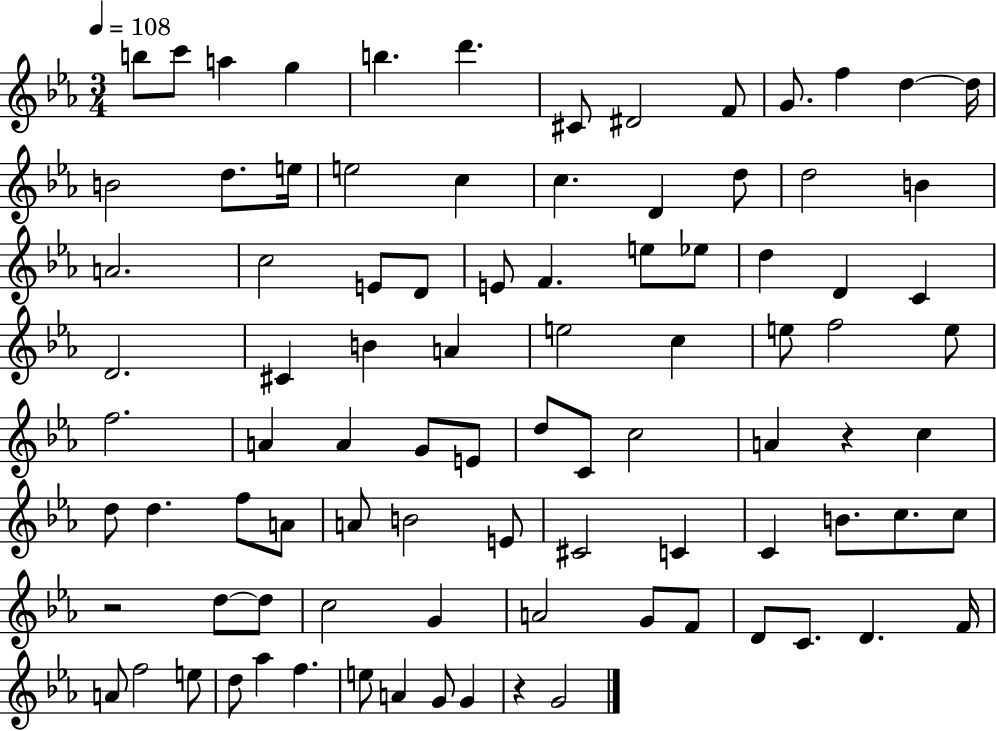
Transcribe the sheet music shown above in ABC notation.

X:1
T:
M:3/4
L:1/8
Q:1/4=108
K:Eb
=b c' =a2 g2 | =b3 d'3 | ^C ^D4 F | G3/2 f2 d2- d/2 |
=B4 d3/2 =e/2 | =e4 c2 | c3 D2 d | d4 =B2 |
=A6 | c4 =E D | =E F3 =e _e | d2 D2 C2 |
D6 | ^C2 =B2 =A2 | =e4 c2 | =e f4 =e |
f6 | =A2 =A2 G =E | d C c4 | =A2 z2 c2 |
d d3 f =A | =A =B4 =E | ^C4 =C2 | C2 =B3/2 c3/2 c |
z4 d- d | c4 G2 | =A4 G F | D C3/2 D3 F/2 |
=A f4 =e | d a2 f3 | =e =A2 G G2 | z2 G4 |]